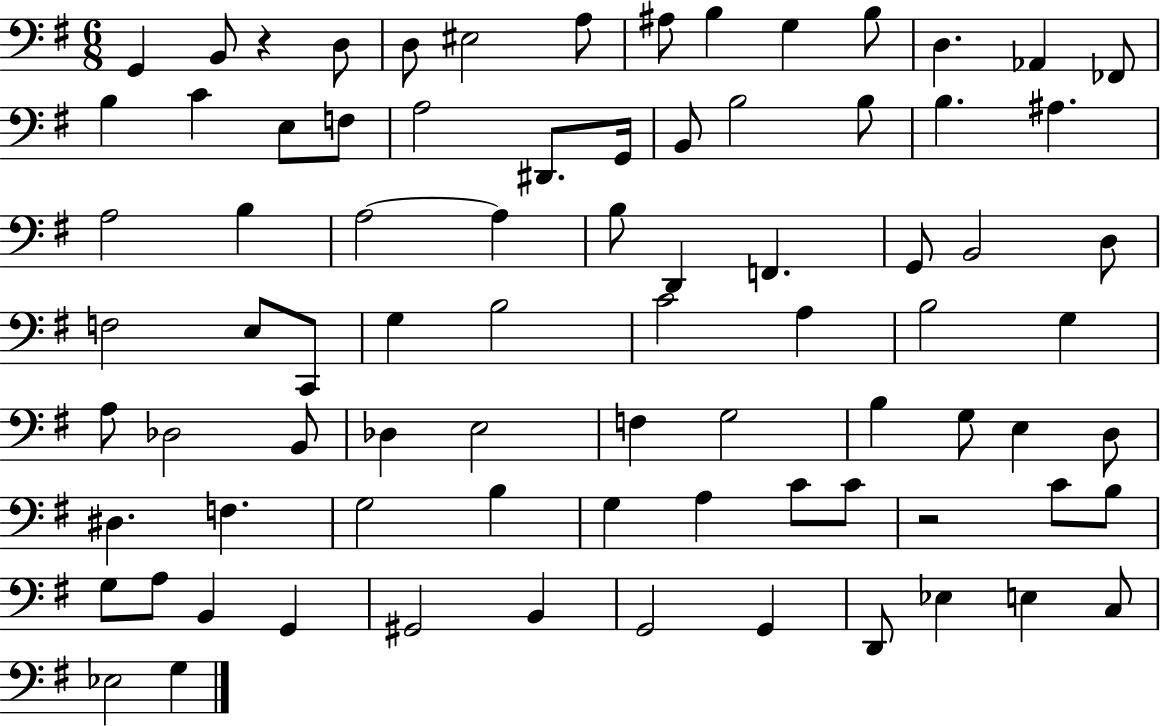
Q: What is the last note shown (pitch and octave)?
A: G3